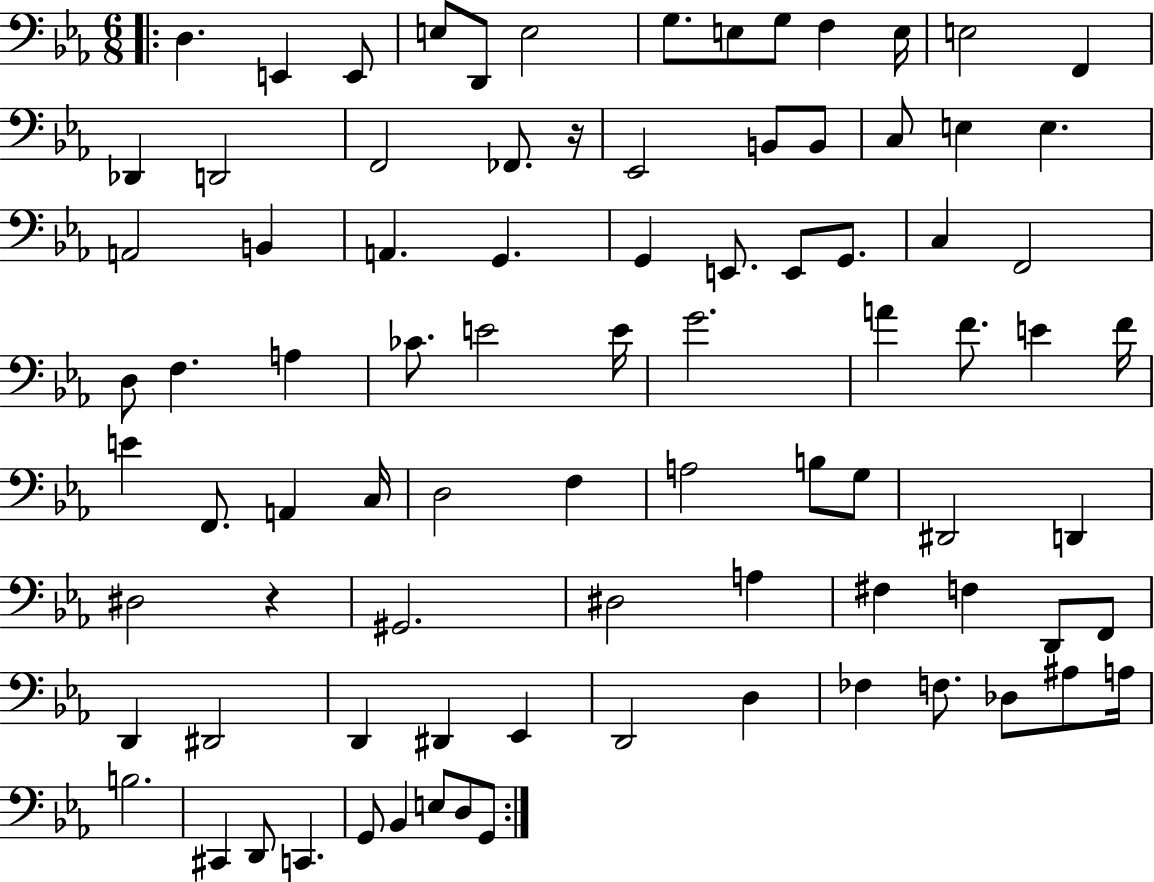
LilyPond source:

{
  \clef bass
  \numericTimeSignature
  \time 6/8
  \key ees \major
  \repeat volta 2 { \bar ".|:" d4. e,4 e,8 | e8 d,8 e2 | g8. e8 g8 f4 e16 | e2 f,4 | \break des,4 d,2 | f,2 fes,8. r16 | ees,2 b,8 b,8 | c8 e4 e4. | \break a,2 b,4 | a,4. g,4. | g,4 e,8. e,8 g,8. | c4 f,2 | \break d8 f4. a4 | ces'8. e'2 e'16 | g'2. | a'4 f'8. e'4 f'16 | \break e'4 f,8. a,4 c16 | d2 f4 | a2 b8 g8 | dis,2 d,4 | \break dis2 r4 | gis,2. | dis2 a4 | fis4 f4 d,8 f,8 | \break d,4 dis,2 | d,4 dis,4 ees,4 | d,2 d4 | fes4 f8. des8 ais8 a16 | \break b2. | cis,4 d,8 c,4. | g,8 bes,4 e8 d8 g,8 | }
}